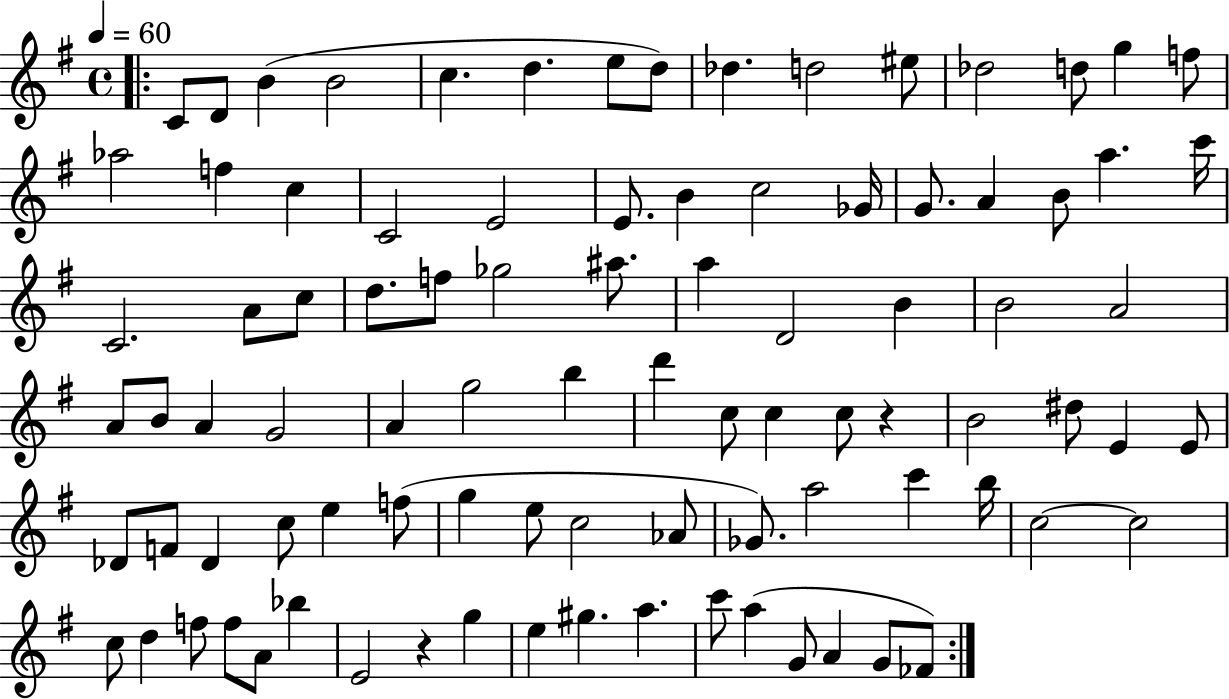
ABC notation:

X:1
T:
M:C
L:1/8
Q:1/4=60
K:G
|: C D (B2 B4 | c3 d3 e d) | _d3 =d4 ^e | _d4 =d g2 =f |
_a4 =f2 c2 | C4 E4 | E3/2 B2 c4 _G/2 | G3/2 A2 B a3 c'/2 |
C6 A c | d3/2 =f _g4 ^a3/2 | a2 D4 B2 | B4 A4 |
A B A2 G4 | A2 g4 b2 | d'2 c c2 c z2 | B4 ^d E2 E |
_D =F _D2 c e2 (=f | g2 e c4 _A | _G3/2) a4 c'2 b/2 | c4- c4 |
c d2 =f =f A _b2 | E4 z2 g2 | e2 ^g3 a3 | c' (a2 G A2 G _F) :|